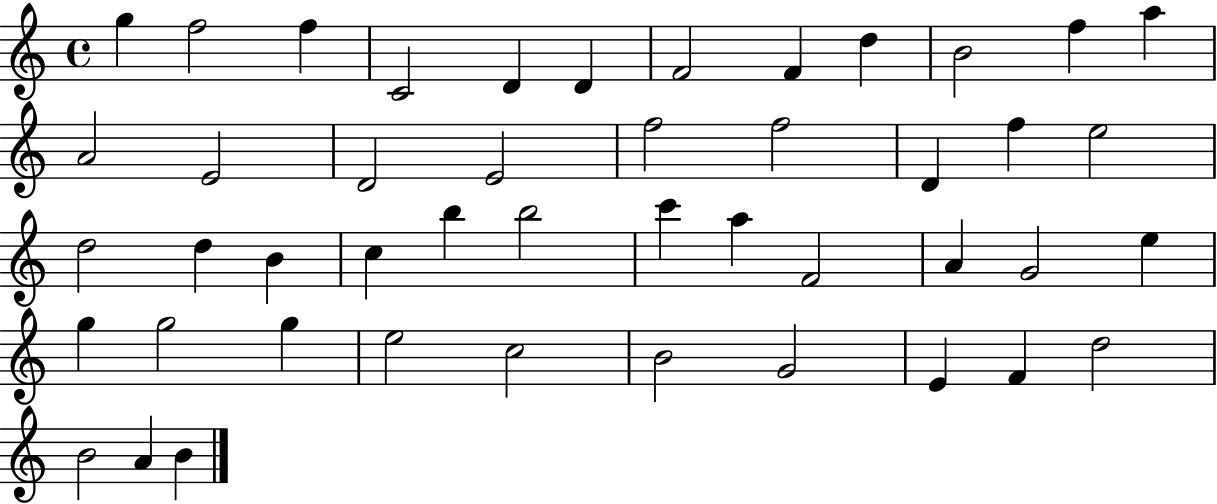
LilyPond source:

{
  \clef treble
  \time 4/4
  \defaultTimeSignature
  \key c \major
  g''4 f''2 f''4 | c'2 d'4 d'4 | f'2 f'4 d''4 | b'2 f''4 a''4 | \break a'2 e'2 | d'2 e'2 | f''2 f''2 | d'4 f''4 e''2 | \break d''2 d''4 b'4 | c''4 b''4 b''2 | c'''4 a''4 f'2 | a'4 g'2 e''4 | \break g''4 g''2 g''4 | e''2 c''2 | b'2 g'2 | e'4 f'4 d''2 | \break b'2 a'4 b'4 | \bar "|."
}